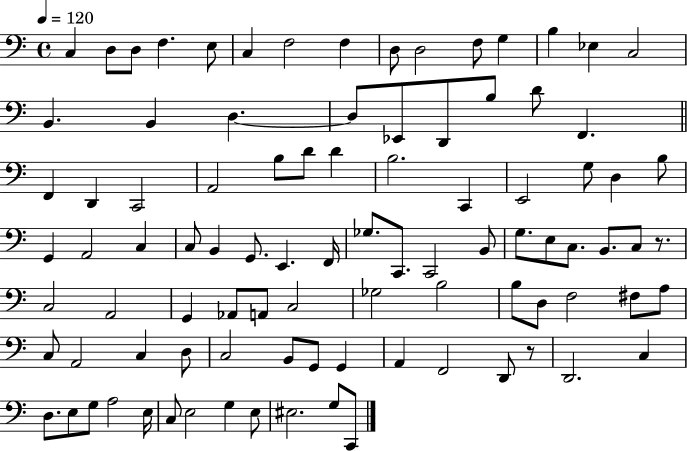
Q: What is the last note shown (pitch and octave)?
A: C2